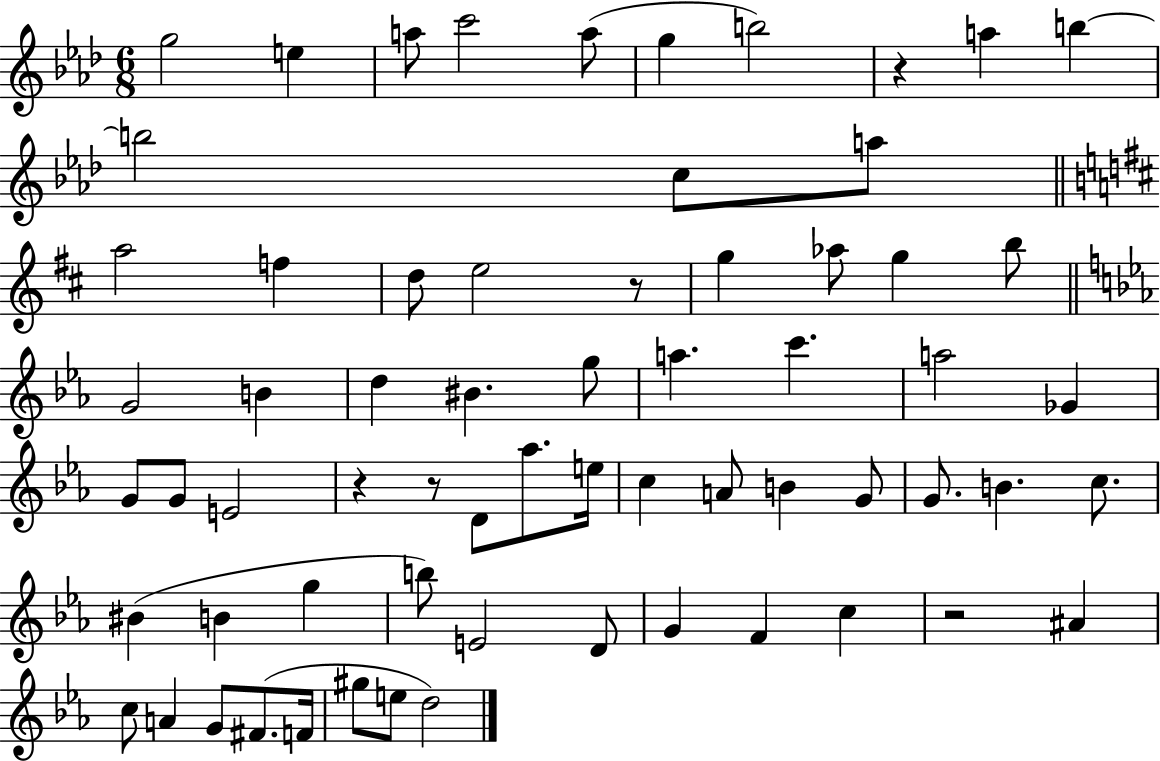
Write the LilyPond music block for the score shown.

{
  \clef treble
  \numericTimeSignature
  \time 6/8
  \key aes \major
  g''2 e''4 | a''8 c'''2 a''8( | g''4 b''2) | r4 a''4 b''4~ | \break b''2 c''8 a''8 | \bar "||" \break \key d \major a''2 f''4 | d''8 e''2 r8 | g''4 aes''8 g''4 b''8 | \bar "||" \break \key c \minor g'2 b'4 | d''4 bis'4. g''8 | a''4. c'''4. | a''2 ges'4 | \break g'8 g'8 e'2 | r4 r8 d'8 aes''8. e''16 | c''4 a'8 b'4 g'8 | g'8. b'4. c''8. | \break bis'4( b'4 g''4 | b''8) e'2 d'8 | g'4 f'4 c''4 | r2 ais'4 | \break c''8 a'4 g'8 fis'8.( f'16 | gis''8 e''8 d''2) | \bar "|."
}